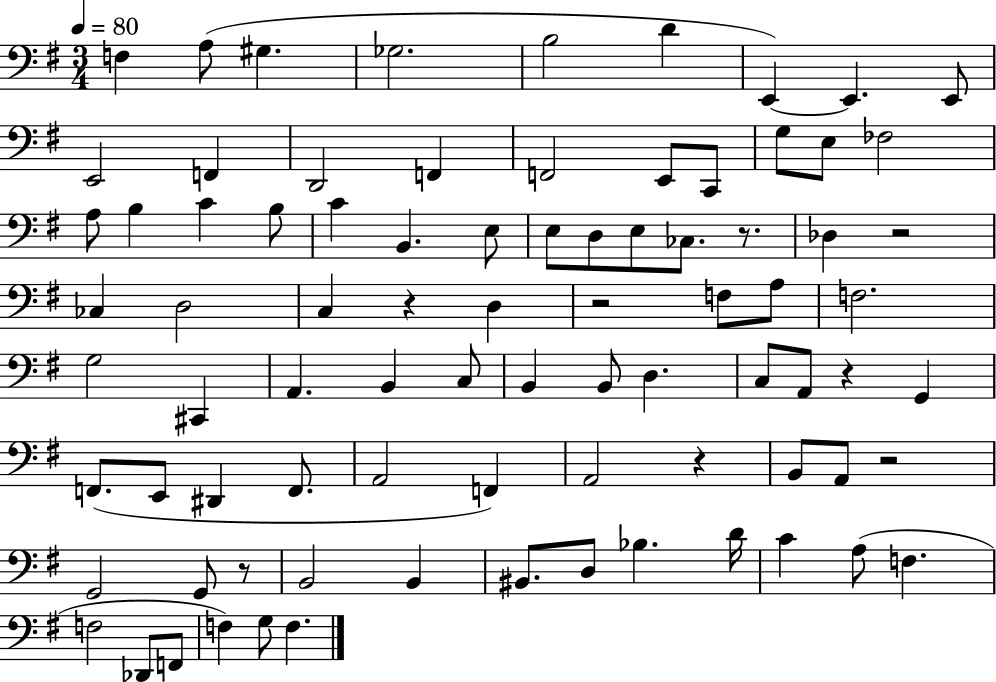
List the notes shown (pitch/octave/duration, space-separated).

F3/q A3/e G#3/q. Gb3/h. B3/h D4/q E2/q E2/q. E2/e E2/h F2/q D2/h F2/q F2/h E2/e C2/e G3/e E3/e Fb3/h A3/e B3/q C4/q B3/e C4/q B2/q. E3/e E3/e D3/e E3/e Cb3/e. R/e. Db3/q R/h Cb3/q D3/h C3/q R/q D3/q R/h F3/e A3/e F3/h. G3/h C#2/q A2/q. B2/q C3/e B2/q B2/e D3/q. C3/e A2/e R/q G2/q F2/e. E2/e D#2/q F2/e. A2/h F2/q A2/h R/q B2/e A2/e R/h G2/h G2/e R/e B2/h B2/q B#2/e. D3/e Bb3/q. D4/s C4/q A3/e F3/q. F3/h Db2/e F2/e F3/q G3/e F3/q.